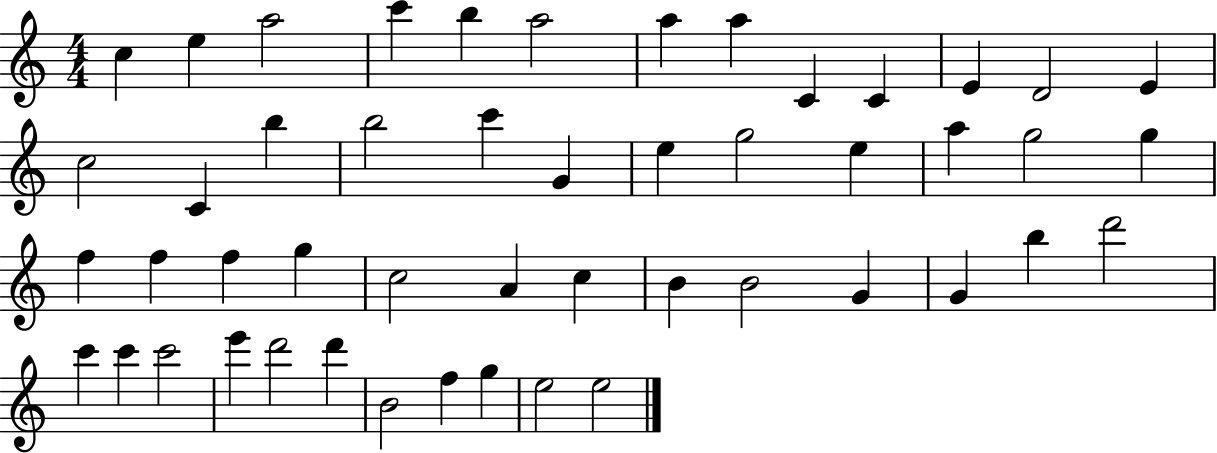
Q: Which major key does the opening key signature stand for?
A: C major